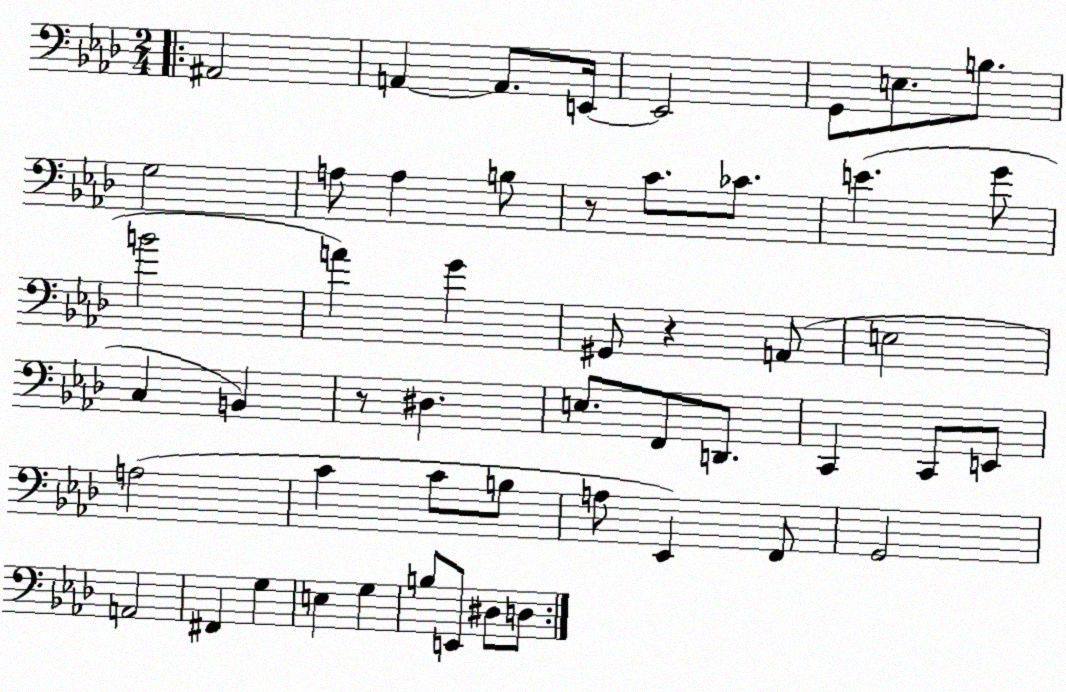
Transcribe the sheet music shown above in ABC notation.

X:1
T:
M:2/4
L:1/8
K:Ab clef=bass
|: ^A,,4 | =A,,2- =A,,3/2 =E,,/2- | =E,,4 | G,, =E,3/2 =B,3/2 |
G,4 | =A, =A,2 =B, | z C3/2 _C3/2 | (=E3 G |
=B4 | =A2) G2 | ^G,, z2 (=A,, | =E,4 |
C,2 =B,,2) | z ^D,3 | =E,3/2 F,, =D,,3/2 | C,,2 C,, =E,, |
(=A,4 | C2 C =B, | =A, E,,2) F,, | G,,4 |
=A,,4 | ^F,,2 G,2 | =E,2 G,2 | =B, =E,, ^D, =D, :|